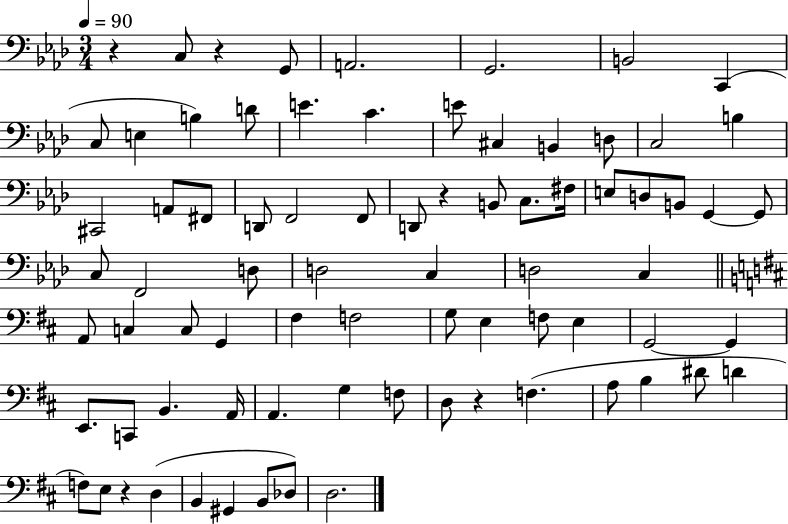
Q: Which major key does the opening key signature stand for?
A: Ab major